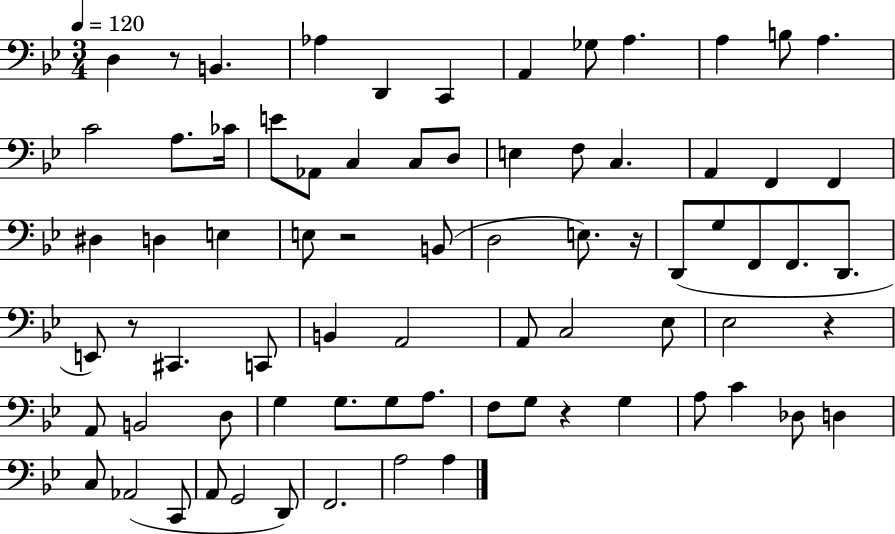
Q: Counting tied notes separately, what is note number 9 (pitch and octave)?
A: A3